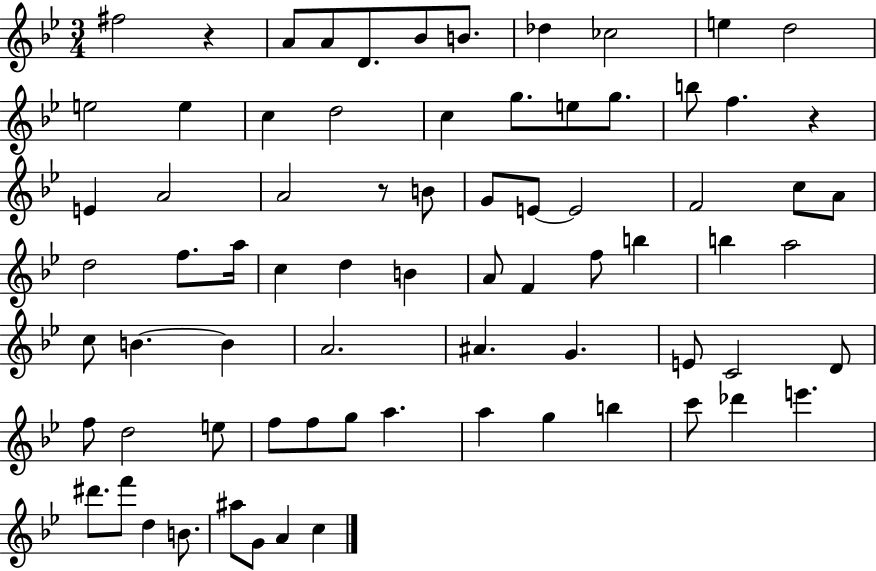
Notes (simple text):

F#5/h R/q A4/e A4/e D4/e. Bb4/e B4/e. Db5/q Cb5/h E5/q D5/h E5/h E5/q C5/q D5/h C5/q G5/e. E5/e G5/e. B5/e F5/q. R/q E4/q A4/h A4/h R/e B4/e G4/e E4/e E4/h F4/h C5/e A4/e D5/h F5/e. A5/s C5/q D5/q B4/q A4/e F4/q F5/e B5/q B5/q A5/h C5/e B4/q. B4/q A4/h. A#4/q. G4/q. E4/e C4/h D4/e F5/e D5/h E5/e F5/e F5/e G5/e A5/q. A5/q G5/q B5/q C6/e Db6/q E6/q. D#6/e. F6/e D5/q B4/e. A#5/e G4/e A4/q C5/q